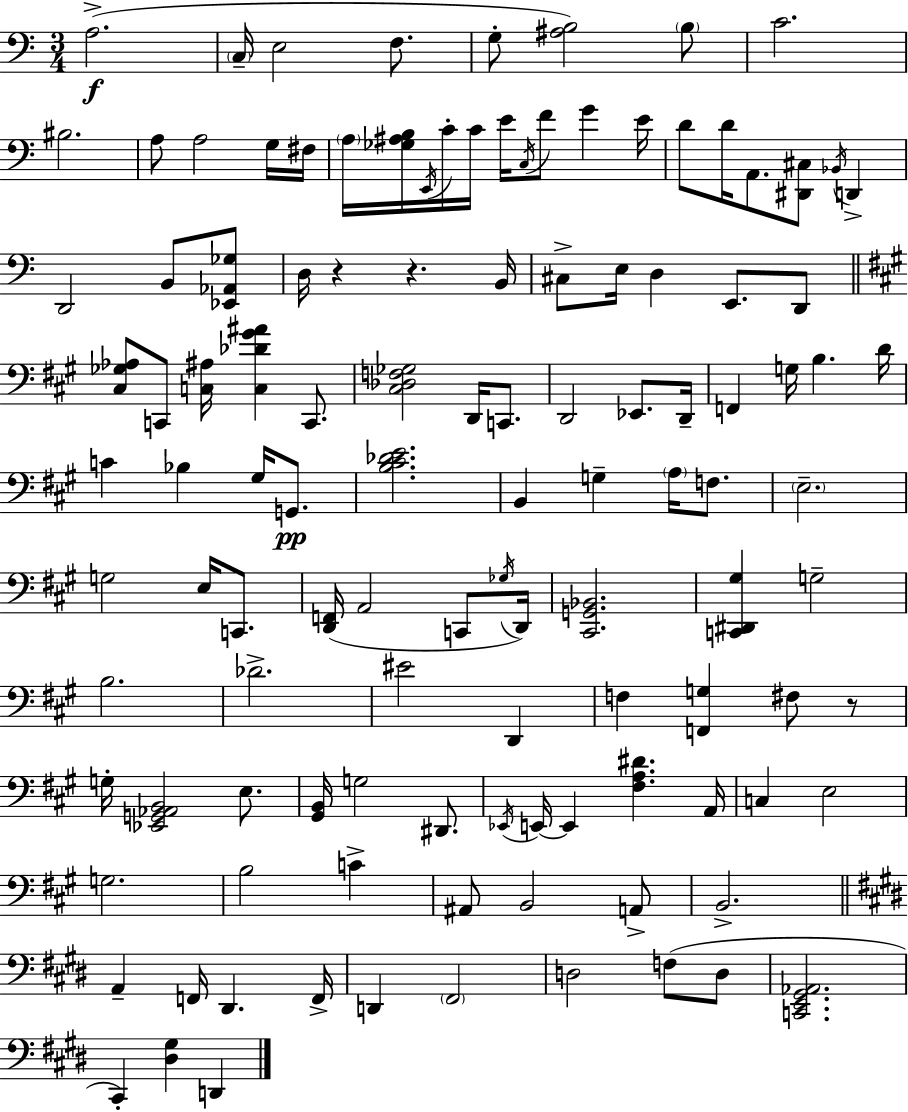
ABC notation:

X:1
T:
M:3/4
L:1/8
K:Am clef=bass
(!f!!accent!A,6 | !tenuto!C,/2 E,4 F,3/2 | .G, [^A,B,]4) B, | C6 |
^B,6 | A, A,4 G,/2 ^F,/2 | A,/2 [_G,^A,B,]/2 {/E,,/2} .C/2 C/2 E/2 {/C,/2} F =G2 E/2 | D D/2 A,,3/2 [^D,,^C,] {/_B,,/2} !accent!=D,,2 |
D,,4 B,, [_E,,_A,,_G,] | D,/2 z2 z3 B,,/2 | !accent!^C, E,/2 D,2 E,,3/2 D,, ||
K:A clef=bass
[C,_G,_A,] =C,, [=C,^A,]/2 [=C,_D^G^A]2 =C,,3/2 | [C,_D,=F,_G,]4 =D,,/2 =C,,3/2 | D,,4 _E,,3/2 !tenuto!D,,/2 | =F,,2 =G,/2 B,3 D/2 |
=C2 _B,2 G,/2 !pp!=G,,3/2 | [B,C_DE]6 | B,,2 !tenuto!=G,2 A,/2 =F,3/2 | !tenuto!E,6 |
=G,4 E,/2 =C,,3/2 | ([D,,=F,,]/2 A,,4 =C,, {/_G,/2} D,,/2) | [C,,=G,,_B,,]6 | [=C,,^D,,G,]2 !tenuto!=G,4 |
B,6 | !accent!_D6 | ^E4 D,,2 | =F,2 [=F,,=G,]2 ^F, z |
.=G,/2 [_E,,=G,,_A,,B,,]4 =E,3/2 | [G,,B,,]/2 =G,4 ^D,,3/2 | {/_E,,/2} =E,,/2- =E,,2 [F,A,^D]3 A,,/2 | =C,2 E,4 |
=G,6 | B,4 !accent!=C2 | ^A,, B,,4 !accent!=A,, | !accent!B,,6 ||
K:E clef=bass
!tenuto!A,,2 =F,,/2 D,,3 !accent!=F,,/2 | =D,,2 F,,4 | =D,4 (=F, =D, | [=C,,E,,G,,_A,,]6 |
.C,,2) [D,G,]2 =D,,2 |]